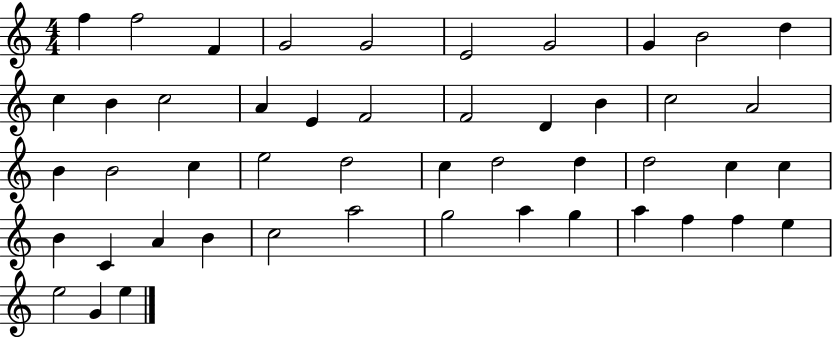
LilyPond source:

{
  \clef treble
  \numericTimeSignature
  \time 4/4
  \key c \major
  f''4 f''2 f'4 | g'2 g'2 | e'2 g'2 | g'4 b'2 d''4 | \break c''4 b'4 c''2 | a'4 e'4 f'2 | f'2 d'4 b'4 | c''2 a'2 | \break b'4 b'2 c''4 | e''2 d''2 | c''4 d''2 d''4 | d''2 c''4 c''4 | \break b'4 c'4 a'4 b'4 | c''2 a''2 | g''2 a''4 g''4 | a''4 f''4 f''4 e''4 | \break e''2 g'4 e''4 | \bar "|."
}